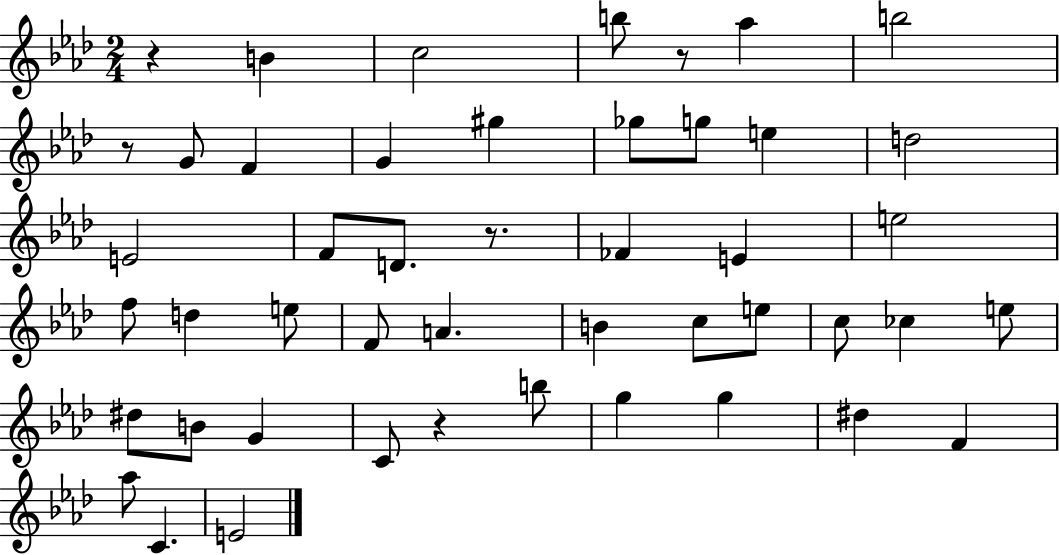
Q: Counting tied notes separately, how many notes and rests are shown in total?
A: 47